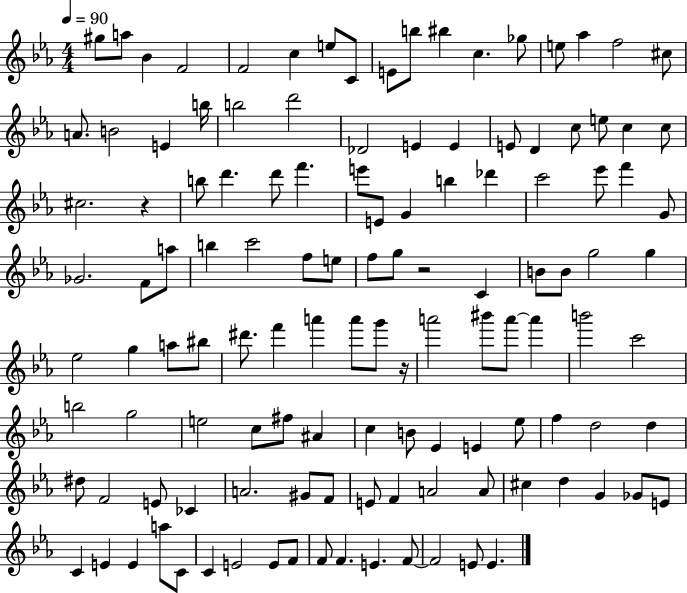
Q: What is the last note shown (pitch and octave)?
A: E4